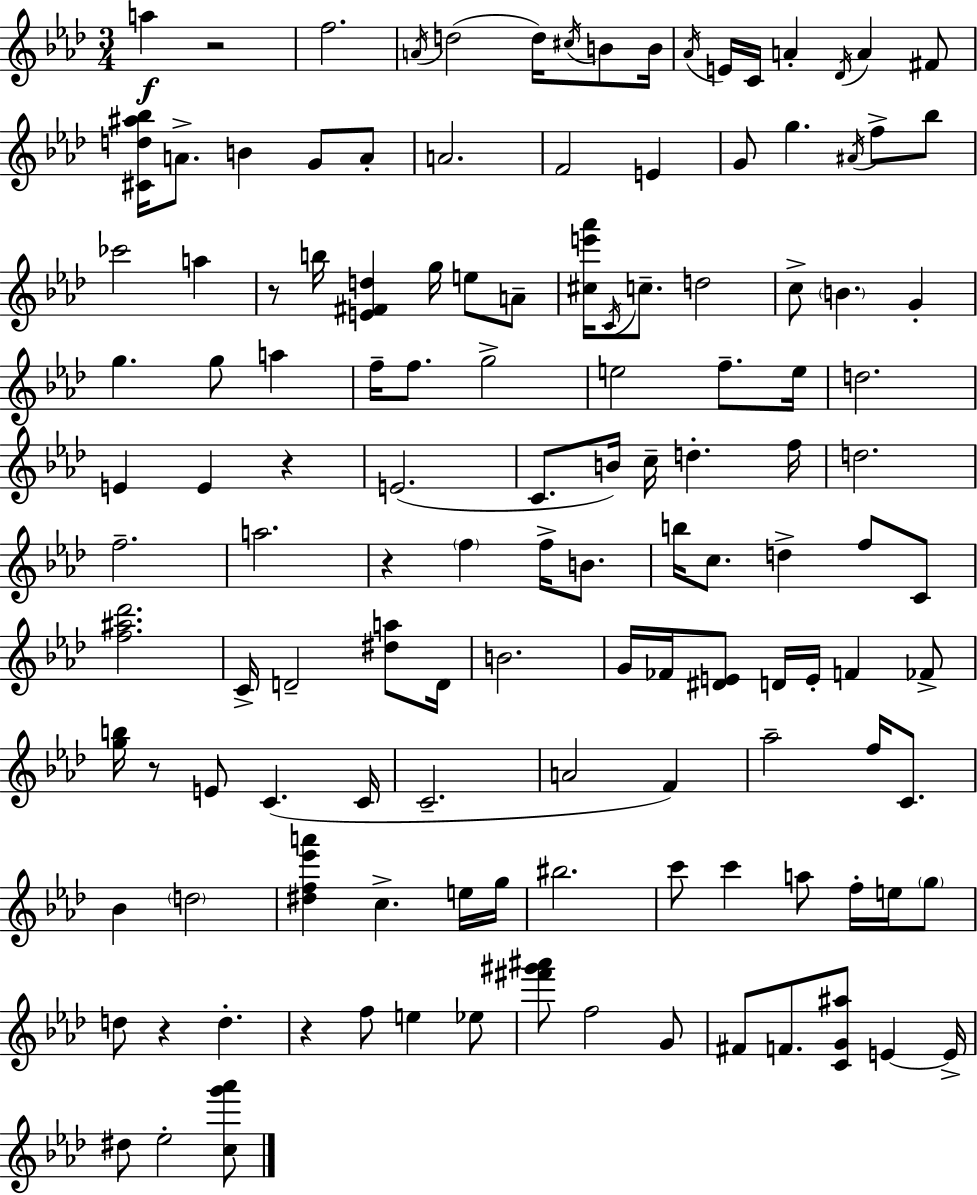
A5/q R/h F5/h. {A4/s} D5/h D5/s {C#5/s} B4/e B4/s {Ab4/s} E4/s C4/s A4/q {Db4/s} A4/q F#4/e [C#4,D5,A#5,Bb5]/s A4/e. B4/q G4/e A4/e A4/h. F4/h E4/q G4/e G5/q. {A#4/s} F5/e Bb5/e Cb6/h A5/q R/e B5/s [E4,F#4,D5]/q G5/s E5/e A4/e [C#5,E6,Ab6]/s {C4/s} C5/e. D5/h C5/e B4/q. G4/q G5/q. G5/e A5/q F5/s F5/e. G5/h E5/h F5/e. E5/s D5/h. E4/q E4/q R/q E4/h. C4/e. B4/s C5/s D5/q. F5/s D5/h. F5/h. A5/h. R/q F5/q F5/s B4/e. B5/s C5/e. D5/q F5/e C4/e [F5,A#5,Db6]/h. C4/s D4/h [D#5,A5]/e D4/s B4/h. G4/s Fb4/s [D#4,E4]/e D4/s E4/s F4/q Fb4/e [G5,B5]/s R/e E4/e C4/q. C4/s C4/h. A4/h F4/q Ab5/h F5/s C4/e. Bb4/q D5/h [D#5,F5,Eb6,A6]/q C5/q. E5/s G5/s B#5/h. C6/e C6/q A5/e F5/s E5/s G5/e D5/e R/q D5/q. R/q F5/e E5/q Eb5/e [F#6,G#6,A#6]/e F5/h G4/e F#4/e F4/e. [C4,G4,A#5]/e E4/q E4/s D#5/e Eb5/h [C5,G6,Ab6]/e